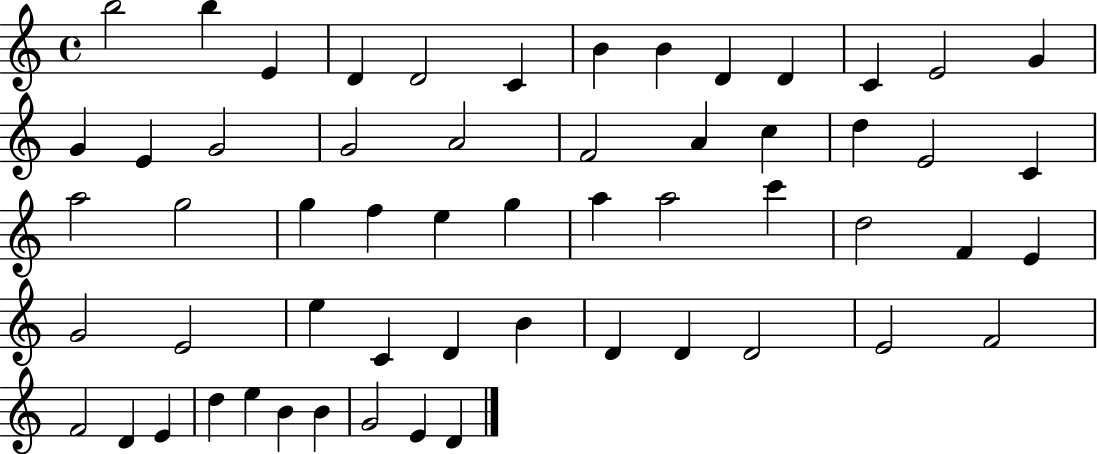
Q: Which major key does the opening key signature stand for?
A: C major